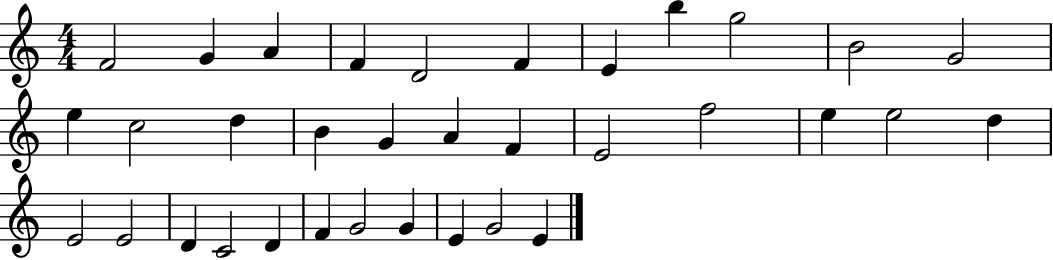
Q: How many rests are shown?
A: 0